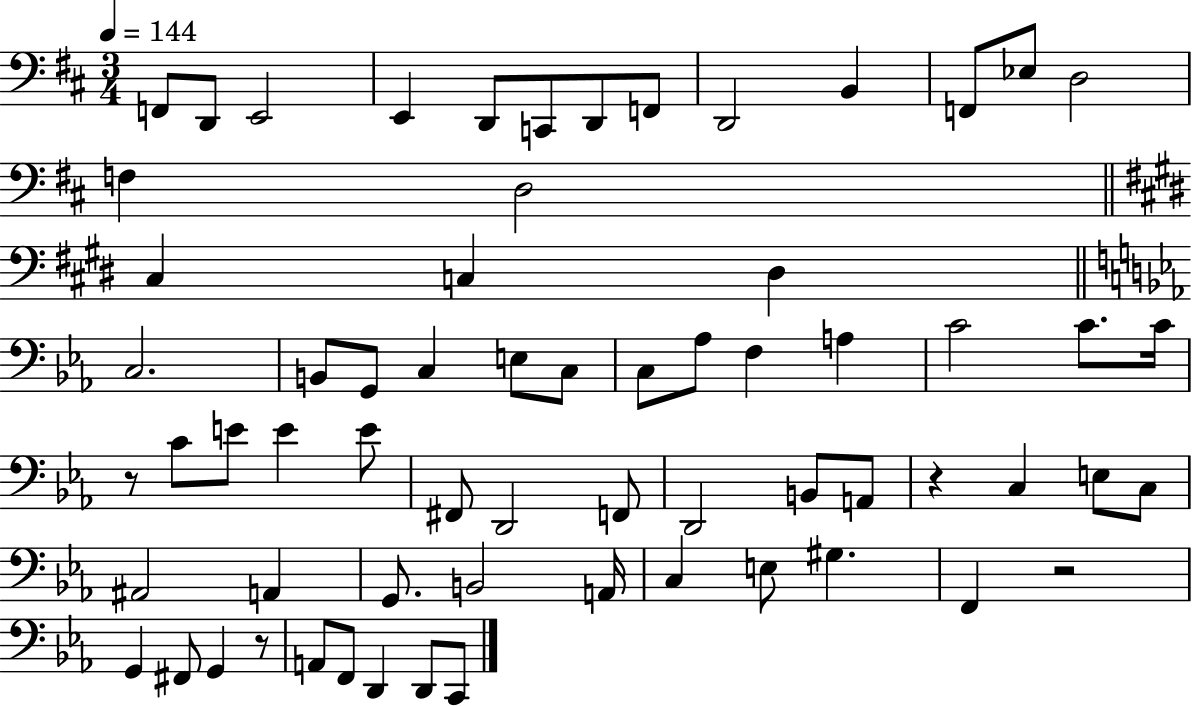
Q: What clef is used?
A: bass